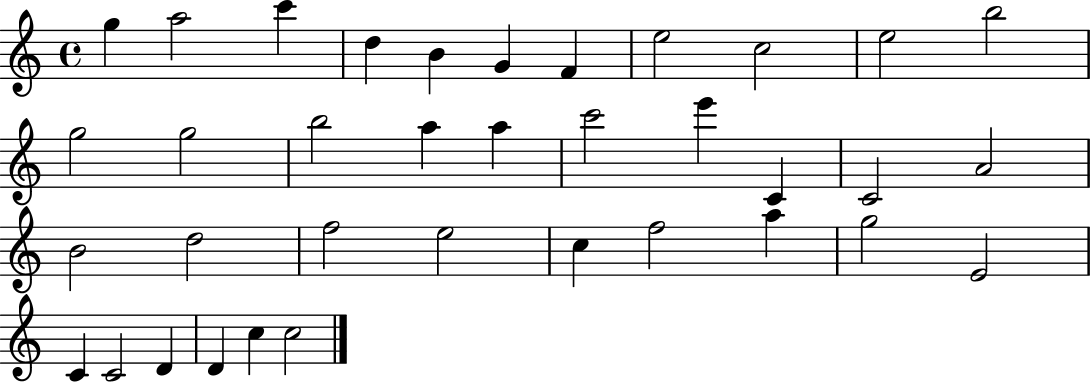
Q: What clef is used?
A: treble